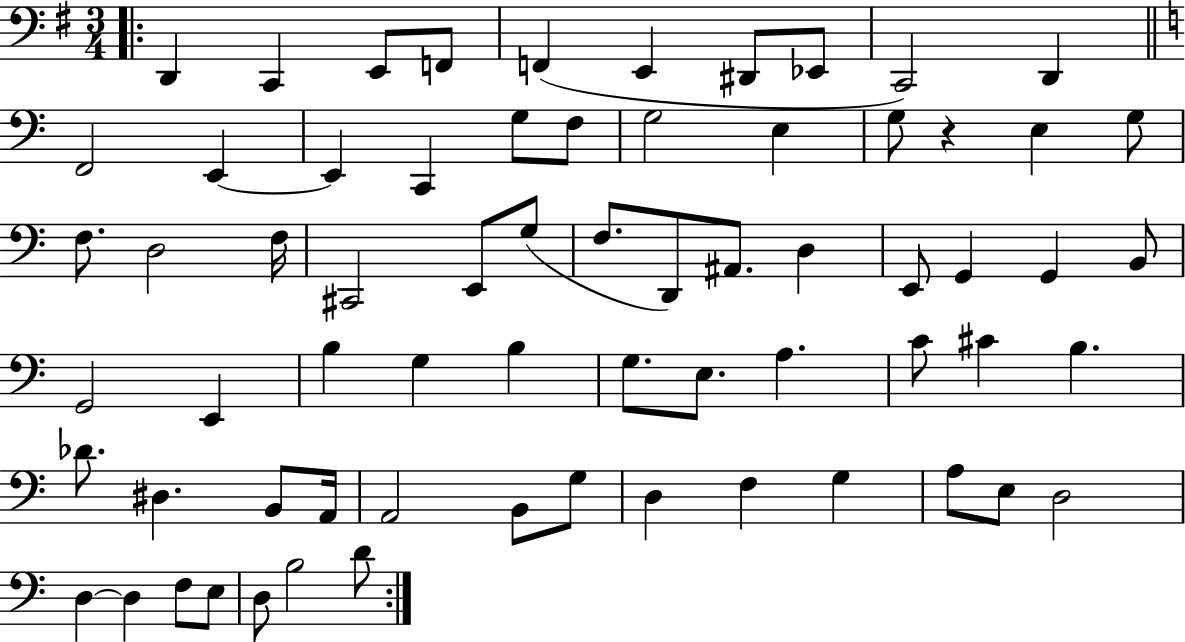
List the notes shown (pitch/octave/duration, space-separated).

D2/q C2/q E2/e F2/e F2/q E2/q D#2/e Eb2/e C2/h D2/q F2/h E2/q E2/q C2/q G3/e F3/e G3/h E3/q G3/e R/q E3/q G3/e F3/e. D3/h F3/s C#2/h E2/e G3/e F3/e. D2/e A#2/e. D3/q E2/e G2/q G2/q B2/e G2/h E2/q B3/q G3/q B3/q G3/e. E3/e. A3/q. C4/e C#4/q B3/q. Db4/e. D#3/q. B2/e A2/s A2/h B2/e G3/e D3/q F3/q G3/q A3/e E3/e D3/h D3/q D3/q F3/e E3/e D3/e B3/h D4/e